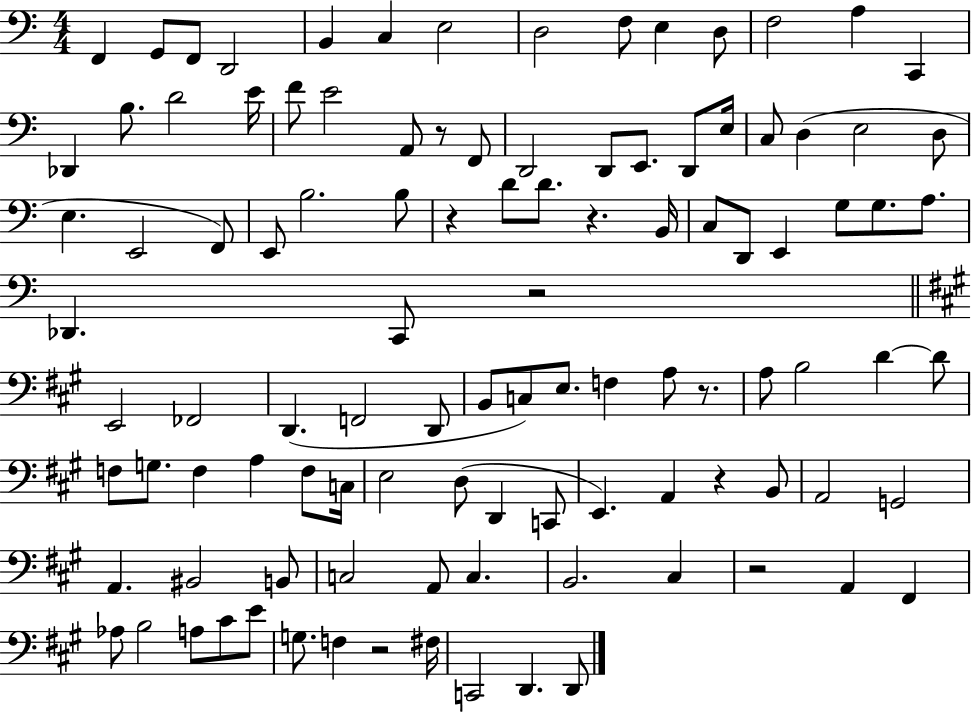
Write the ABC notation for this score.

X:1
T:
M:4/4
L:1/8
K:C clef=bass
F,,2 G,, F,, D,,4 | B,,2 C,2 E,4 | D,4 F, E,2 D, | F,4 A,2 C,,2 |
_D,,2 B,3/2 =D4 E/2 | F E4 A,, z F,, | D,,4 D,, E,,3/2 D,, E,/2 | C, (D,2 E,4 D, |
E,3 E,,4 F,,) | E,, B,6 B, | z2 D D3/2 z3 B,,/2 | C, D,, E,,2 G, G,3/2 A,3/2 |
_D,,3 C,, z4 ||
K:A clef=bass
E,,4 _F,,4 | (D,,3 =F,,4 D,, | B,, =C,) E,3/2 =F,2 A, z3/2 | A, B,4 D2- D |
=F, =G,3/2 =F,2 A,2 =F, =C,/2 | E,4 (D, D,,2 =C,, | E,,3) A,,2 z2 B,, | A,,4 =G,,4 |
A,,3 ^B,,4 =B,, | =C,4 A,, =C,3 | B,,6 C,2 | z4 A,,2 F,,2 |
_A, B,4 =A, C E | =G,3/2 =F,2 z4 ^F,/2 | =C,,4 D,,3 D,, |]